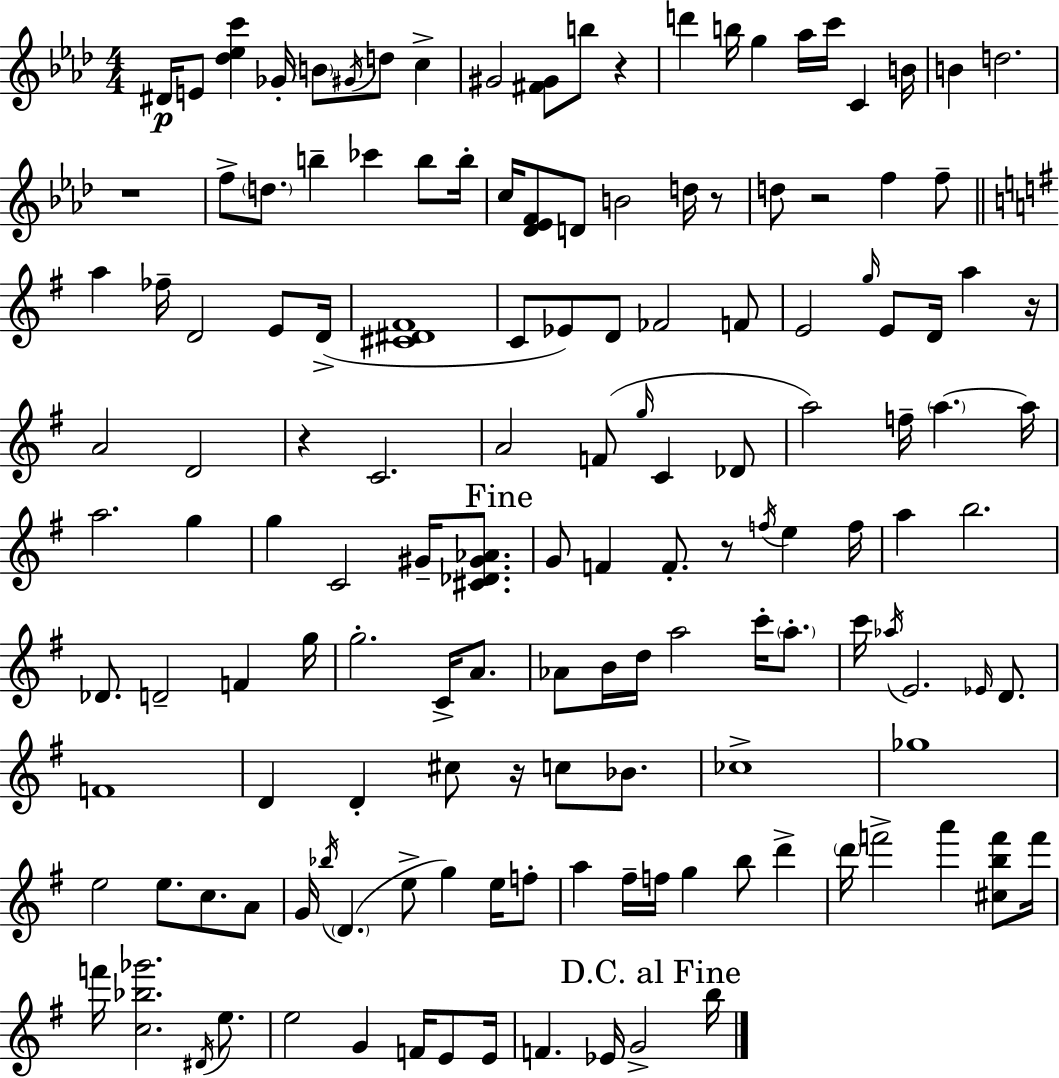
D#4/s E4/e [Db5,Eb5,C6]/q Gb4/s B4/e {G#4/s} D5/e C5/q G#4/h [F#4,G#4]/e B5/e R/q D6/q B5/s G5/q Ab5/s C6/s C4/q B4/s B4/q D5/h. R/w F5/e D5/e. B5/q Cb6/q B5/e B5/s C5/s [Db4,Eb4,F4]/e D4/e B4/h D5/s R/e D5/e R/h F5/q F5/e A5/q Fb5/s D4/h E4/e D4/s [C#4,D#4,F#4]/w C4/e Eb4/e D4/e Fb4/h F4/e E4/h {G5/s} E4/e D4/s A5/q R/s A4/h D4/h R/q C4/h. A4/h F4/e {G5/s} C4/q Db4/e A5/h F5/s A5/q. A5/s A5/h. G5/q G5/q C4/h G#4/s [C#4,Db4,G#4,Ab4]/e. G4/e F4/q F4/e. R/e {F5/s} E5/q F5/s A5/q B5/h. Db4/e. D4/h F4/q G5/s G5/h. C4/s A4/e. Ab4/e B4/s D5/s A5/h C6/s A5/e. C6/s {Ab5/s} E4/h. {Eb4/s} D4/e. F4/w D4/q D4/q C#5/e R/s C5/e Bb4/e. Cb5/w Gb5/w E5/h E5/e. C5/e. A4/e G4/s {Bb5/s} D4/q. E5/e G5/q E5/s F5/e A5/q F#5/s F5/s G5/q B5/e D6/q D6/s F6/h A6/q [C#5,B5,F6]/e F6/s F6/s [C5,Bb5,Gb6]/h. {D#4/s} E5/e. E5/h G4/q F4/s E4/e E4/s F4/q. Eb4/s G4/h B5/s